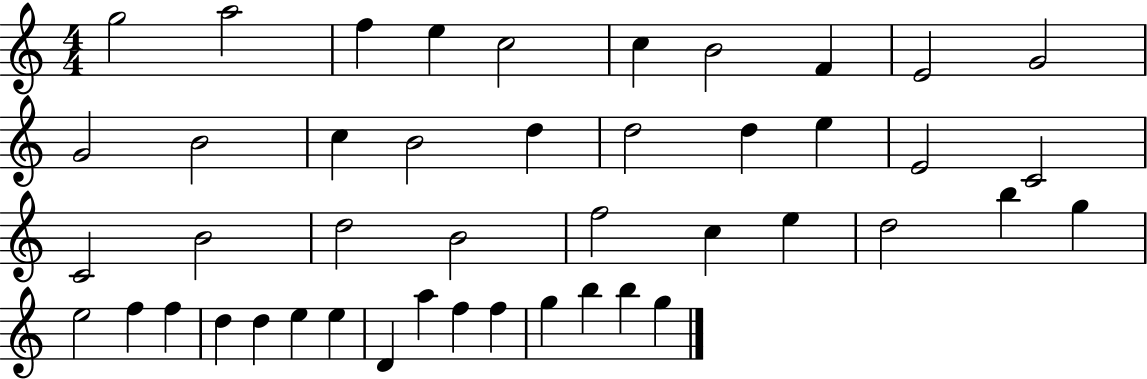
X:1
T:
M:4/4
L:1/8
K:C
g4 a4 | f2 e2 c4 | c2 B4 F2 | E4 G4 |
G4 B4 | c2 B4 d2 | d4 d2 e2 | E4 C4 |
C4 B4 | d4 B4 | f4 c2 e2 | d4 b2 g2 |
e4 f2 f2 | d2 d2 e2 e2 | D2 a2 f2 f2 | g2 b2 b2 g2 |]